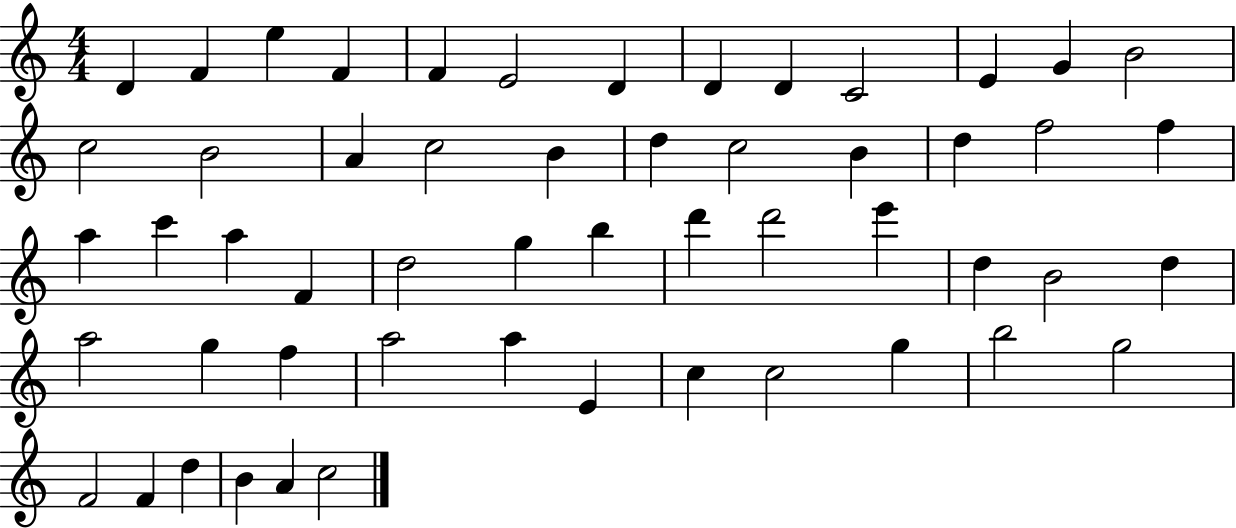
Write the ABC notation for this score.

X:1
T:
M:4/4
L:1/8
K:C
D2 F2 e2 F2 | F2 E4 D2 | D2 D2 C4 | E2 G2 B4 |
c4 B4 | A2 c4 B2 | d2 c4 B2 | d2 f4 f2 |
a2 c'2 a2 F2 | d4 g2 b2 | d'2 d'4 e'2 | d2 B4 d2 |
a4 g2 f2 | a4 a2 E2 | c2 c4 g2 | b4 g4 |
F4 F2 d2 | B2 A2 c4 |]